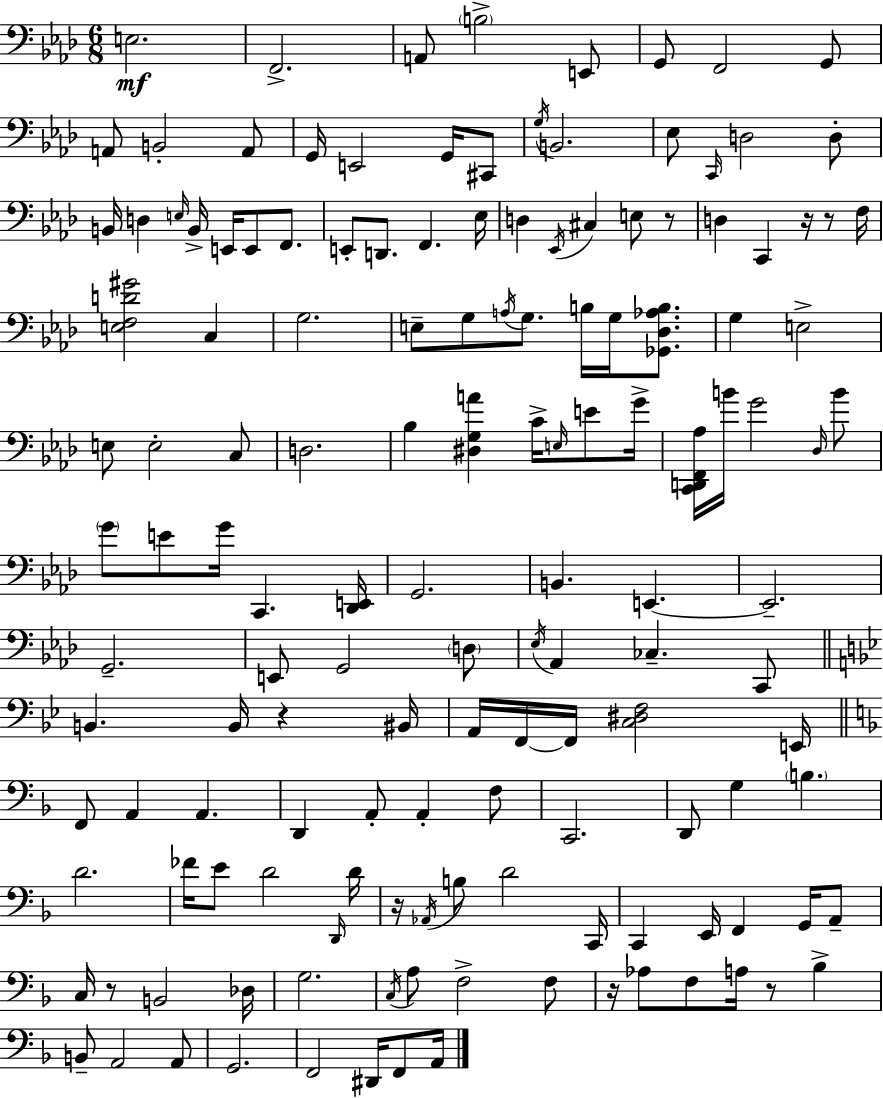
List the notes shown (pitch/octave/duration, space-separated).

E3/h. F2/h. A2/e B3/h E2/e G2/e F2/h G2/e A2/e B2/h A2/e G2/s E2/h G2/s C#2/e {G3/s} B2/h. Eb3/e {C2/s} D3/h D3/e B2/s D3/q {E3/s} B2/s E2/s E2/e F2/e. E2/e D2/e. F2/q. Eb3/s D3/q {Eb2/s} C#3/q E3/e R/e D3/q C2/q R/s R/e F3/s [E3,F3,D4,G#4]/h C3/q G3/h. E3/e G3/e {A3/s} G3/e. B3/s G3/s [Gb2,Db3,Ab3,B3]/e. G3/q E3/h E3/e E3/h C3/e D3/h. Bb3/q [D#3,G3,A4]/q C4/s {E3/s} E4/e G4/s [C2,D2,F2,Ab3]/s B4/s G4/h {Db3/s} B4/e G4/e E4/e G4/s C2/q. [Db2,E2]/s G2/h. B2/q. E2/q. E2/h. G2/h. E2/e G2/h D3/e {Eb3/s} Ab2/q Cb3/q. C2/e B2/q. B2/s R/q B#2/s A2/s F2/s F2/s [C3,D#3,F3]/h E2/s F2/e A2/q A2/q. D2/q A2/e A2/q F3/e C2/h. D2/e G3/q B3/q. D4/h. Fb4/s E4/e D4/h {D2/s} D4/s R/s {Ab2/s} B3/e D4/h C2/s C2/q E2/s F2/q G2/s A2/e C3/s R/e B2/h Db3/s G3/h. {C3/s} A3/e F3/h F3/e R/s Ab3/e F3/e A3/s R/e Bb3/q B2/e A2/h A2/e G2/h. F2/h D#2/s F2/e A2/s